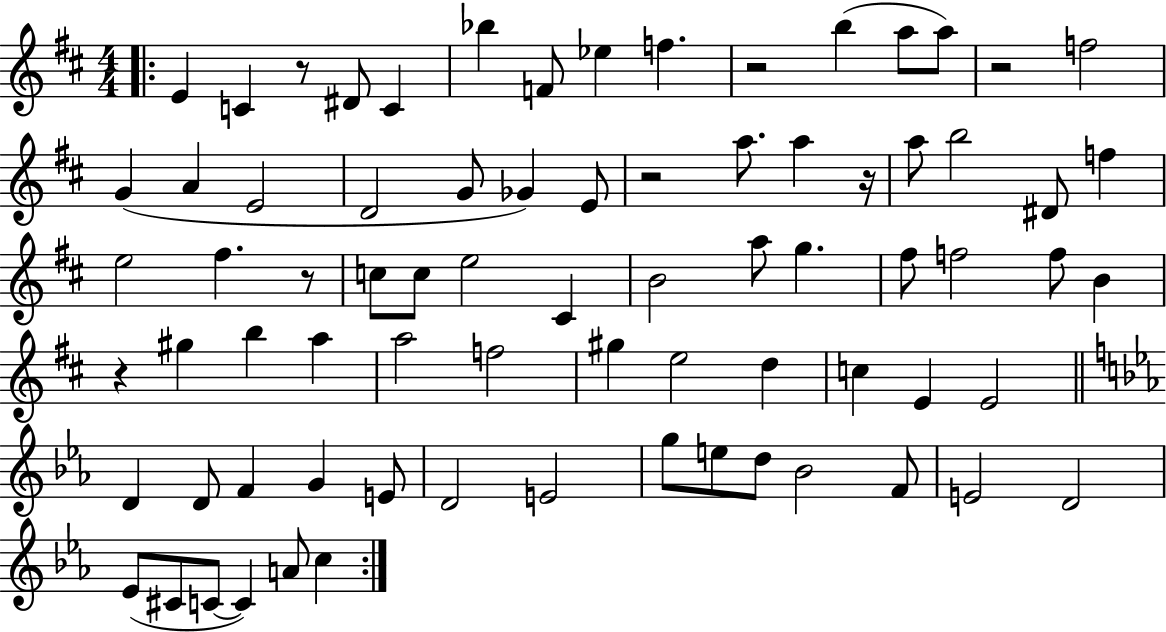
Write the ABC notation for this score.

X:1
T:
M:4/4
L:1/8
K:D
|: E2 =C2 z ^D =C2 | _b2 =F _e2 =f3 | z4 (b2 a a) | z4 =f4 |
(G2 A2 E4 | D4 G _G2) E | z4 a3/2 a2 z/2 | a b4 ^D =f2 |
e4 f3 z | =c =c e4 ^C2 | B4 a g3 | f =f4 =f B2 |
z2 ^g2 b2 a2 | a4 =f4 | ^g2 e4 d2 | =c2 E2 E4 ||
K:Eb
D2 D F2 G2 =E | D4 =E4 | g =e d B4 F | =E4 D4 |
(E ^C =C- =C2) =A =c2 :|